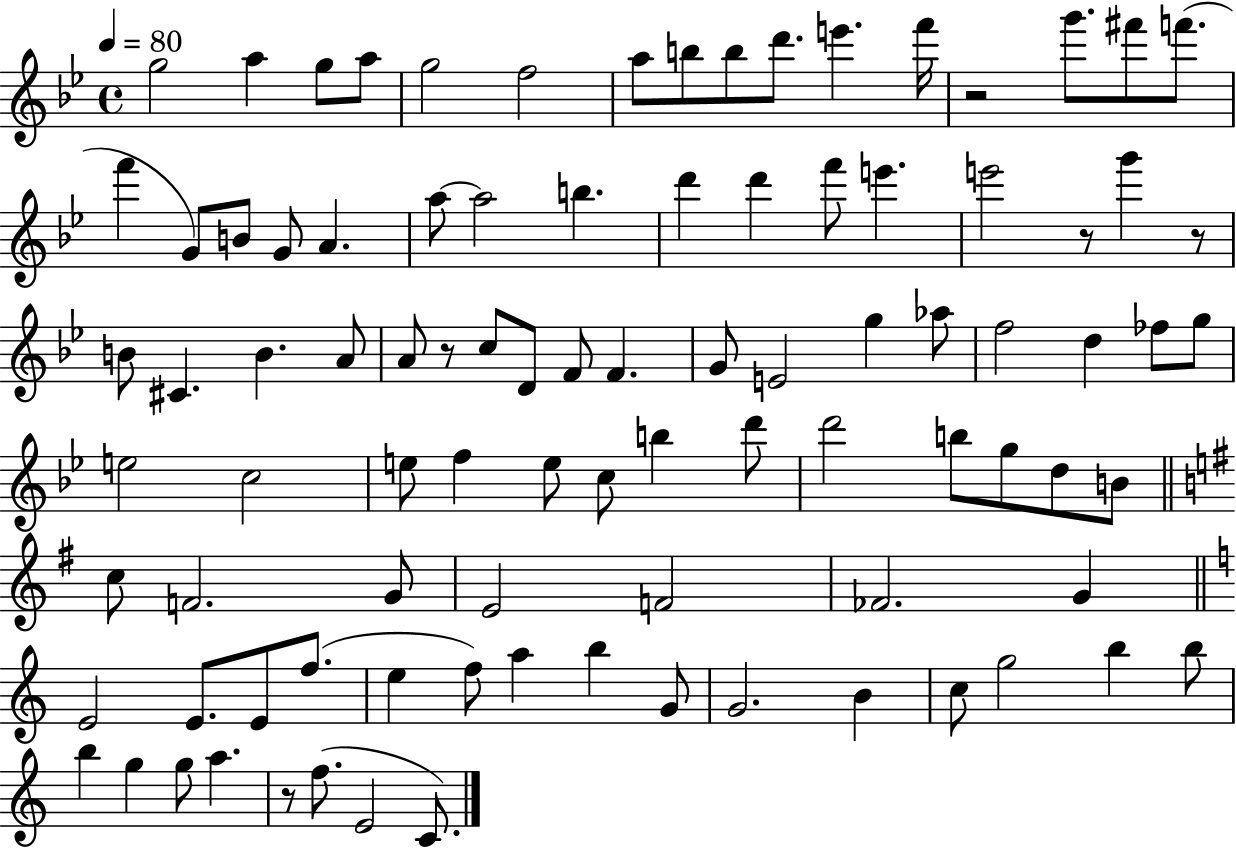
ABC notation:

X:1
T:
M:C
L:1/8
Q:1/4=80
K:Bb
g4 a2 g a | g4 f4 | a =b =b d'3/2 =e'3 f'/2 | z4 g'3/2 ^f' (=f'3/2 |
f'2 G) =B G A3 | a- a4 =b3 | d'2 d'2 f' =e'3 | =e'4 z g'2 z |
=B ^C3 =B3 A | A z c D F F3 | G =E4 g2 _a | f4 d2 _f g |
=e4 c4 | =e f2 =e c =b2 d' | d'4 =b g d =B ||
K:Em
c =F6 G | E4 =F4 | _F6 G2 ||
K:Am
E4 E3/2 E (f3/2 | e2 f) a2 b2 G | G6 B2 | c g4 b2 b |
b2 g2 g a3 | z (f3/2 E4 C3/2) |]